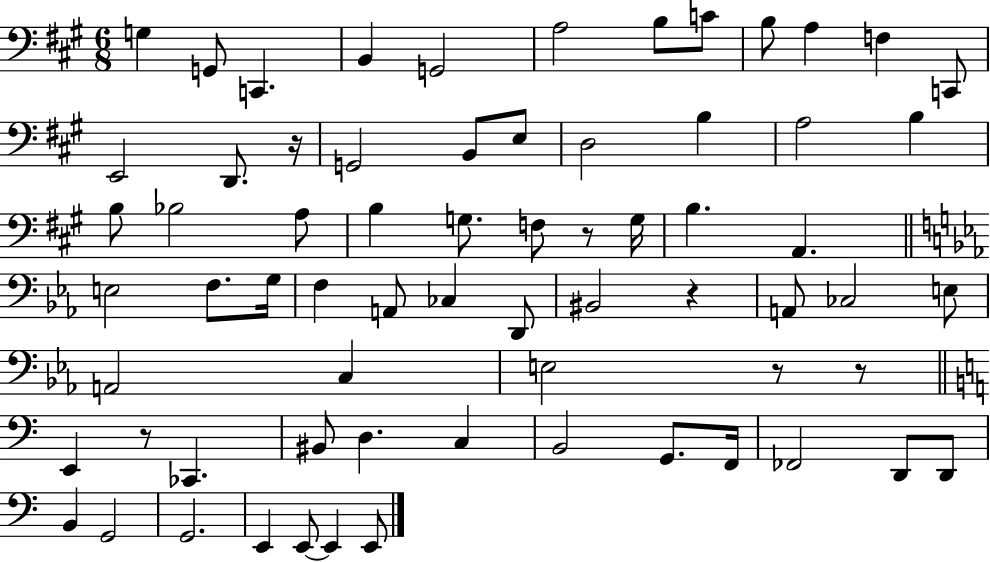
X:1
T:
M:6/8
L:1/8
K:A clef=bass
=G,2 =G,, =C,,3 | B,,2 =G,,4 | A,4 B, =C | B, A,2 =F,2 =C,, |
E,,4 D,,3/2 z/2 | =G,,4 B,, E, | D,4 B,2 | A,4 B,2 |
B, _B,4 A, | B,2 =G,3/2 =F, z =G,/2 | B,3 A,,3 ||
K:Eb clef=bass
=E,4 F,3/2 G,/2 | F,2 =A,, _C,2 D,, | ^B,,4 z2 | =A,, _C,4 =E, |
=A,,4 C,2 | =E,4 z z ||
K:Am clef=bass
E,,2 z _C,,3 | ^B,, D,3 C,2 | B,,4 G,,3/2 F,,/2 | _F,,4 D,, D,, |
B,,2 G,,4 | G,,6 | E,,2 E,,- E,,2 E,, |]